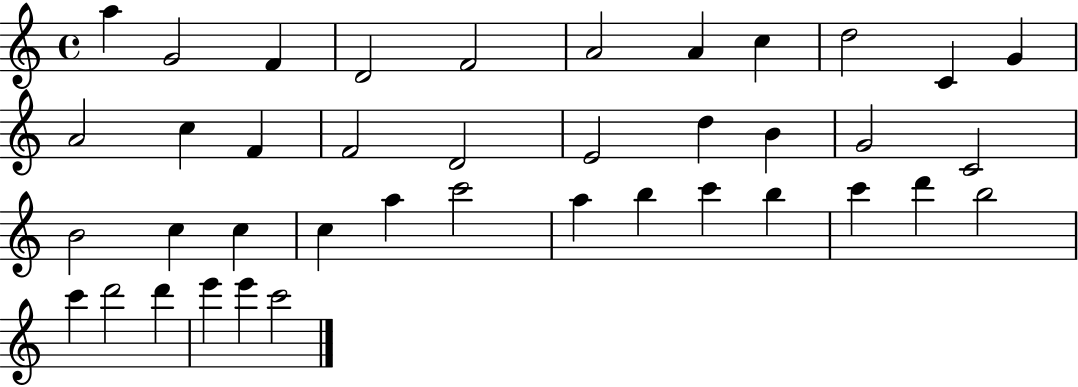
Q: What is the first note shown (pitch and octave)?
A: A5